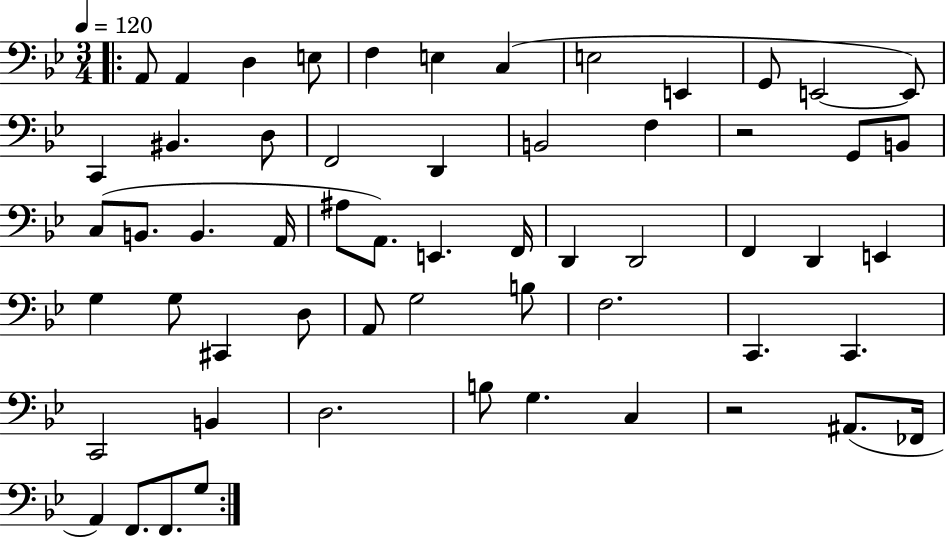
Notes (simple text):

A2/e A2/q D3/q E3/e F3/q E3/q C3/q E3/h E2/q G2/e E2/h E2/e C2/q B#2/q. D3/e F2/h D2/q B2/h F3/q R/h G2/e B2/e C3/e B2/e. B2/q. A2/s A#3/e A2/e. E2/q. F2/s D2/q D2/h F2/q D2/q E2/q G3/q G3/e C#2/q D3/e A2/e G3/h B3/e F3/h. C2/q. C2/q. C2/h B2/q D3/h. B3/e G3/q. C3/q R/h A#2/e. Fb2/s A2/q F2/e. F2/e. G3/e